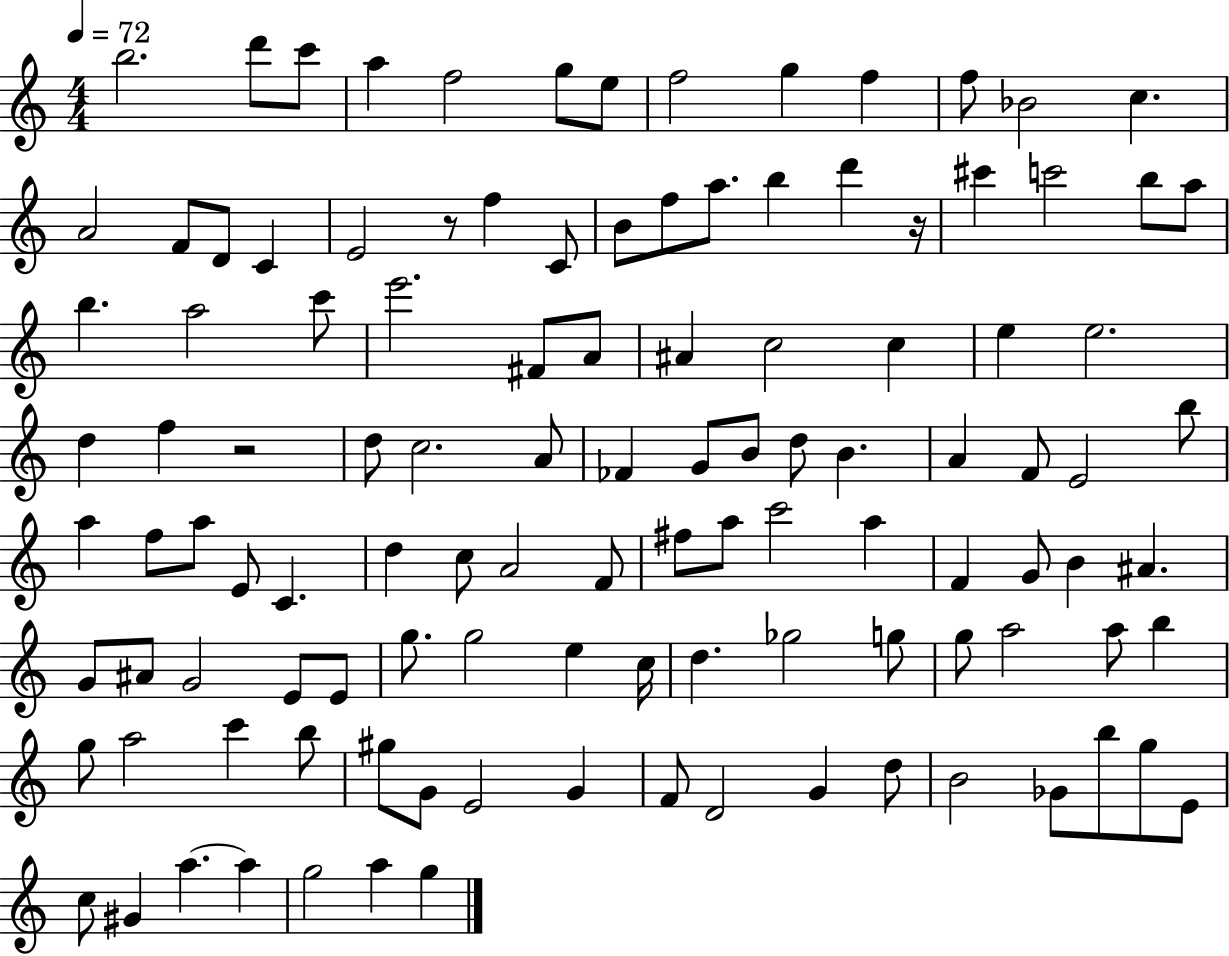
X:1
T:
M:4/4
L:1/8
Q:1/4=72
K:C
b6 d' c' | a2 f4 g e | f4 g2 f2 | f _B4 c3 |
A4 F D C2 | E4 z f2 C | B f a3/2 b2 d'2 z/2 | ^c'2 =c'4 b a |
b3 a4 c' | e'6 ^F A | ^A2 c4 c2 | e2 e6 |
d2 f2 z4 | d c6 A | _F2 G B d B3 | A2 F E4 b |
a2 f a E C3 | d2 c A4 F | ^f a c'4 a2 | F2 G B2 ^A3 |
G ^A G4 E E | g3/2 g4 e2 c/2 | d3 _g4 =g | g a4 a b2 |
g a4 c'2 b | ^g =G E4 =G2 | F D4 G2 d | B4 _G b =g E |
c ^G2 a3- a2 | g4 a2 g2 |]